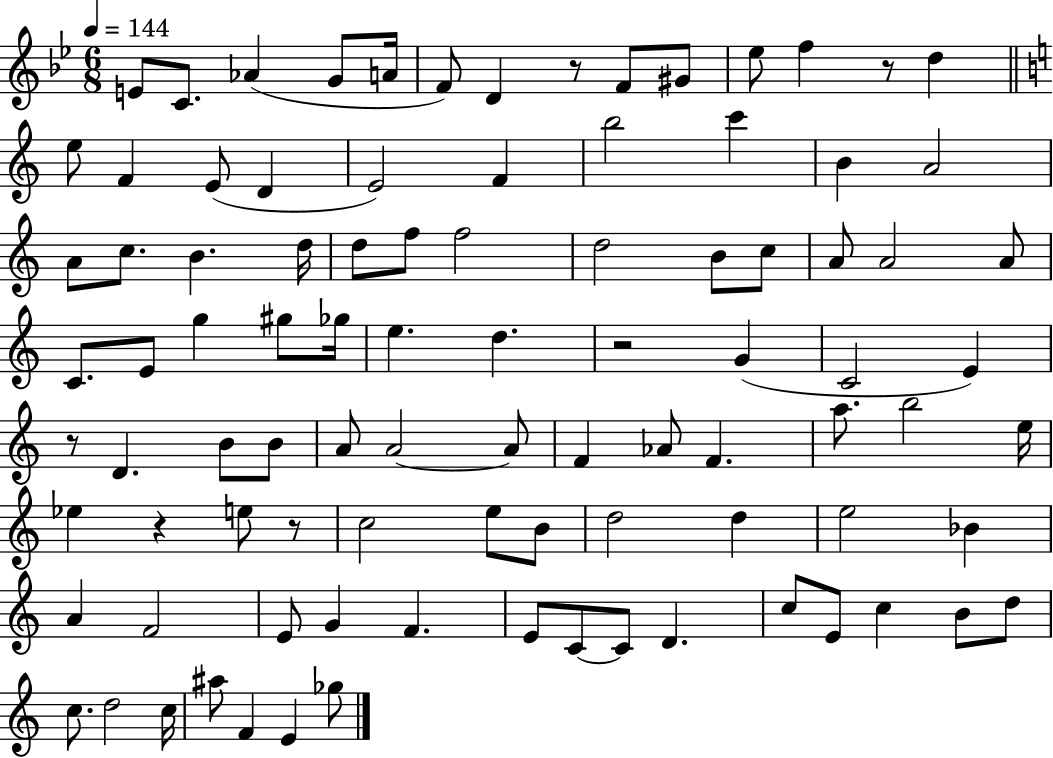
{
  \clef treble
  \numericTimeSignature
  \time 6/8
  \key bes \major
  \tempo 4 = 144
  e'8 c'8. aes'4( g'8 a'16 | f'8) d'4 r8 f'8 gis'8 | ees''8 f''4 r8 d''4 | \bar "||" \break \key c \major e''8 f'4 e'8( d'4 | e'2) f'4 | b''2 c'''4 | b'4 a'2 | \break a'8 c''8. b'4. d''16 | d''8 f''8 f''2 | d''2 b'8 c''8 | a'8 a'2 a'8 | \break c'8. e'8 g''4 gis''8 ges''16 | e''4. d''4. | r2 g'4( | c'2 e'4) | \break r8 d'4. b'8 b'8 | a'8 a'2~ a'8 | f'4 aes'8 f'4. | a''8. b''2 e''16 | \break ees''4 r4 e''8 r8 | c''2 e''8 b'8 | d''2 d''4 | e''2 bes'4 | \break a'4 f'2 | e'8 g'4 f'4. | e'8 c'8~ c'8 d'4. | c''8 e'8 c''4 b'8 d''8 | \break c''8. d''2 c''16 | ais''8 f'4 e'4 ges''8 | \bar "|."
}